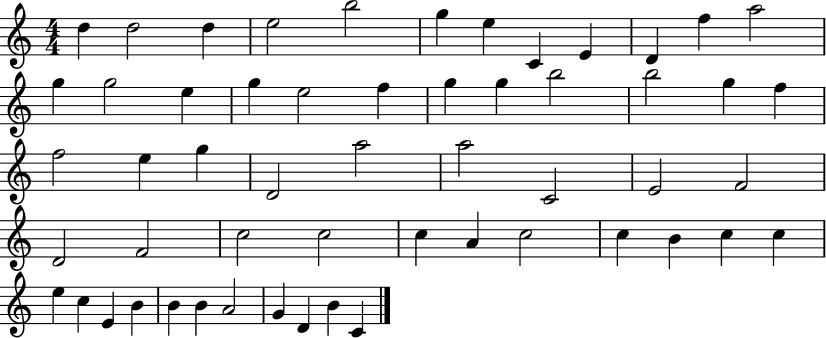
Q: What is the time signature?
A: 4/4